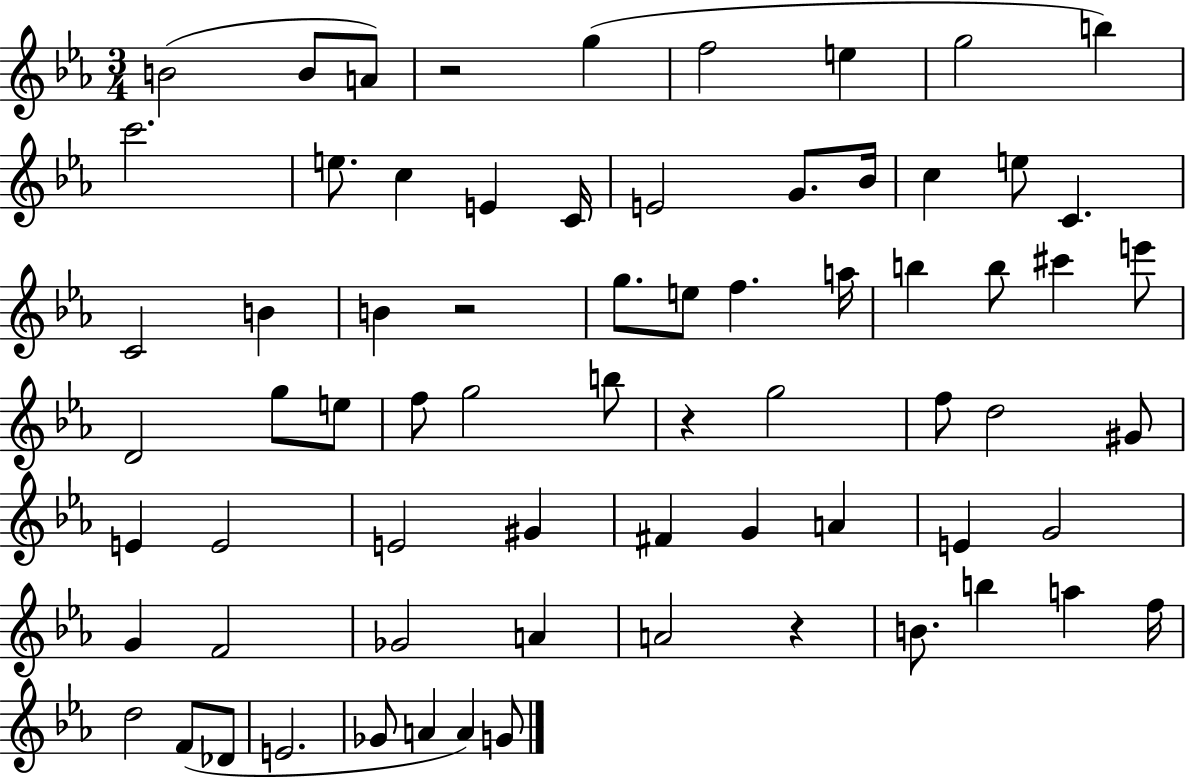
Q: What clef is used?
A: treble